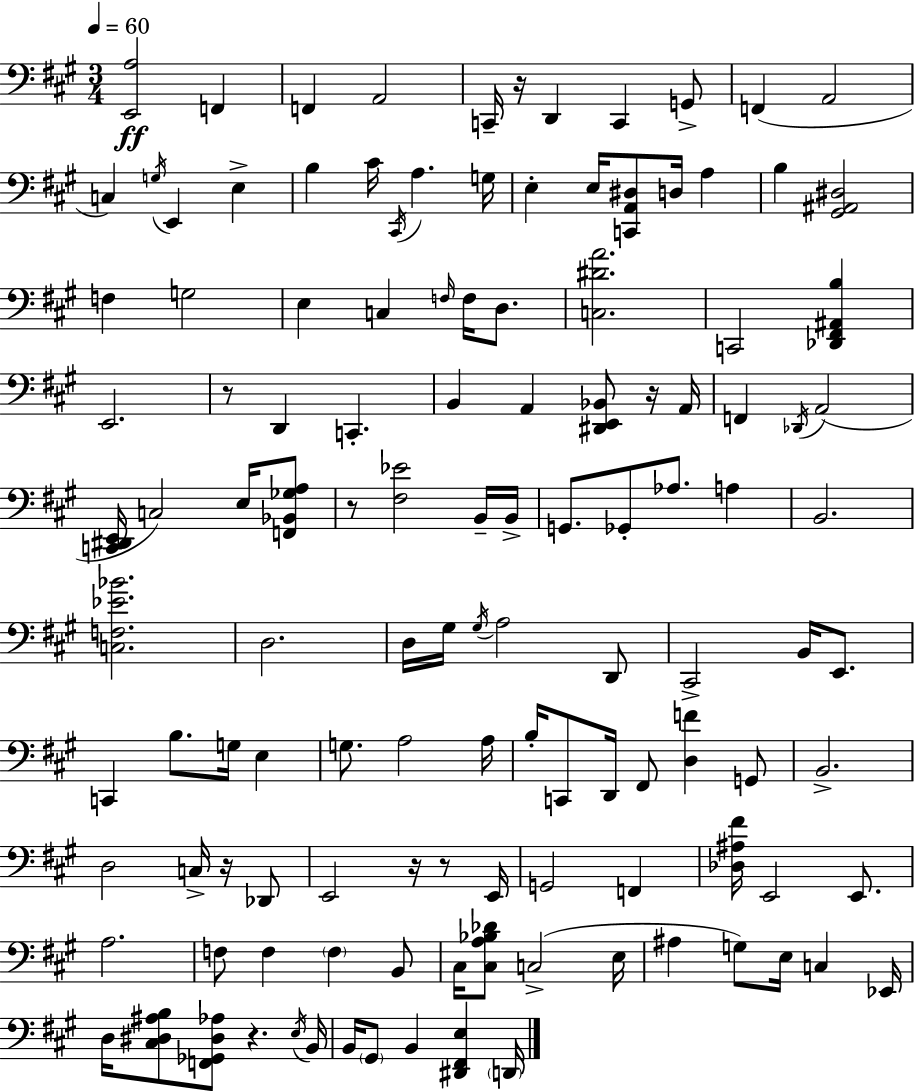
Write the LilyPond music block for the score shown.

{
  \clef bass
  \numericTimeSignature
  \time 3/4
  \key a \major
  \tempo 4 = 60
  <e, a>2\ff f,4 | f,4 a,2 | c,16-- r16 d,4 c,4 g,8-> | f,4( a,2 | \break c4) \acciaccatura { g16 } e,4 e4-> | b4 cis'16 \acciaccatura { cis,16 } a4. g16 | e4-. e16 <c, a, dis>8 d16 a4 | b4 <gis, ais, dis>2 | \break f4 g2 | e4 c4 \grace { f16 } f16 d8. | <c dis' a'>2. | c,2 <des, fis, ais, b>4 | \break e,2. | r8 d,4 c,4.-. | b,4 a,4 <dis, e, bes,>8 r16 a,16 | f,4 \acciaccatura { des,16 } a,2( | \break <c, dis, e,>16 c2) e16 <f, bes, ges a>8 | r8 <fis ees'>2 b,16-- b,16-> | g,8. ges,8-. aes8. a4 | b,2. | \break <c f ees' bes'>2. | d2. | d16 gis16 \acciaccatura { gis16 } a2 d,8 | cis,2-> b,16 e,8. | \break c,4 b8. g16 e4 | g8. a2 a16 | b16-. c,8 d,16 fis,8 <d f'>4 g,8 | b,2.-> | \break d2 c16-> r16 des,8 | e,2 r16 r8 e,16 | g,2 f,4 | <des ais fis'>16 e,2 e,8. | \break a2. | f8 f4 \parenthesize f4 b,8 | cis16 <cis a bes des'>8 c2->( e16 | ais4 g8) e16 c4 ees,16 | \break d16 <cis dis ais b>8 <f, ges, dis aes>8 r4. \acciaccatura { e16 } b,16 | b,16 \parenthesize gis,8 b,4 <dis, fis, e>4 \parenthesize d,16 | \bar "|."
}